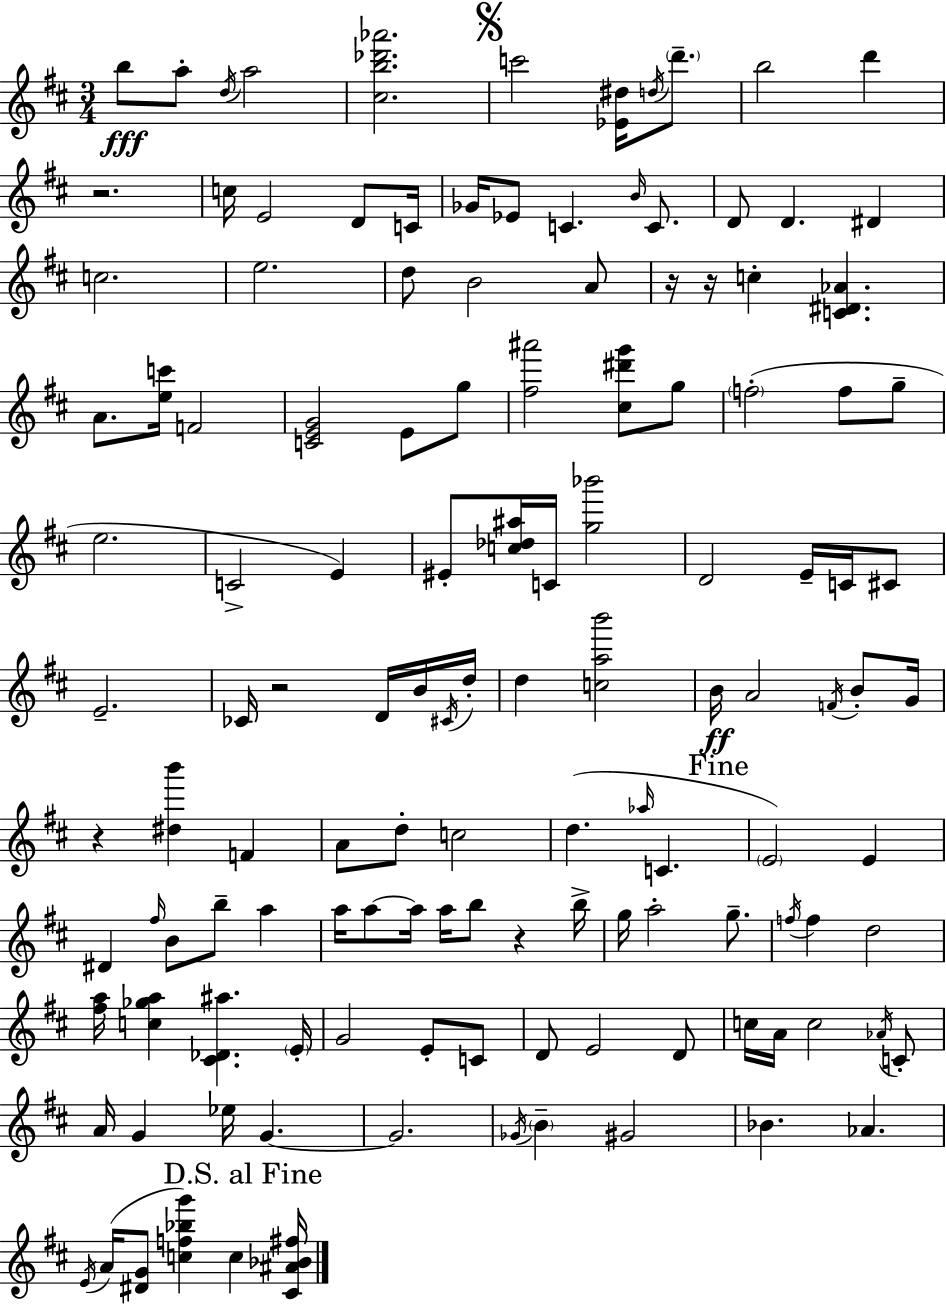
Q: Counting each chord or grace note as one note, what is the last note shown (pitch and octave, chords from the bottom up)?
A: [C#4,A#4,Bb4,F#5]